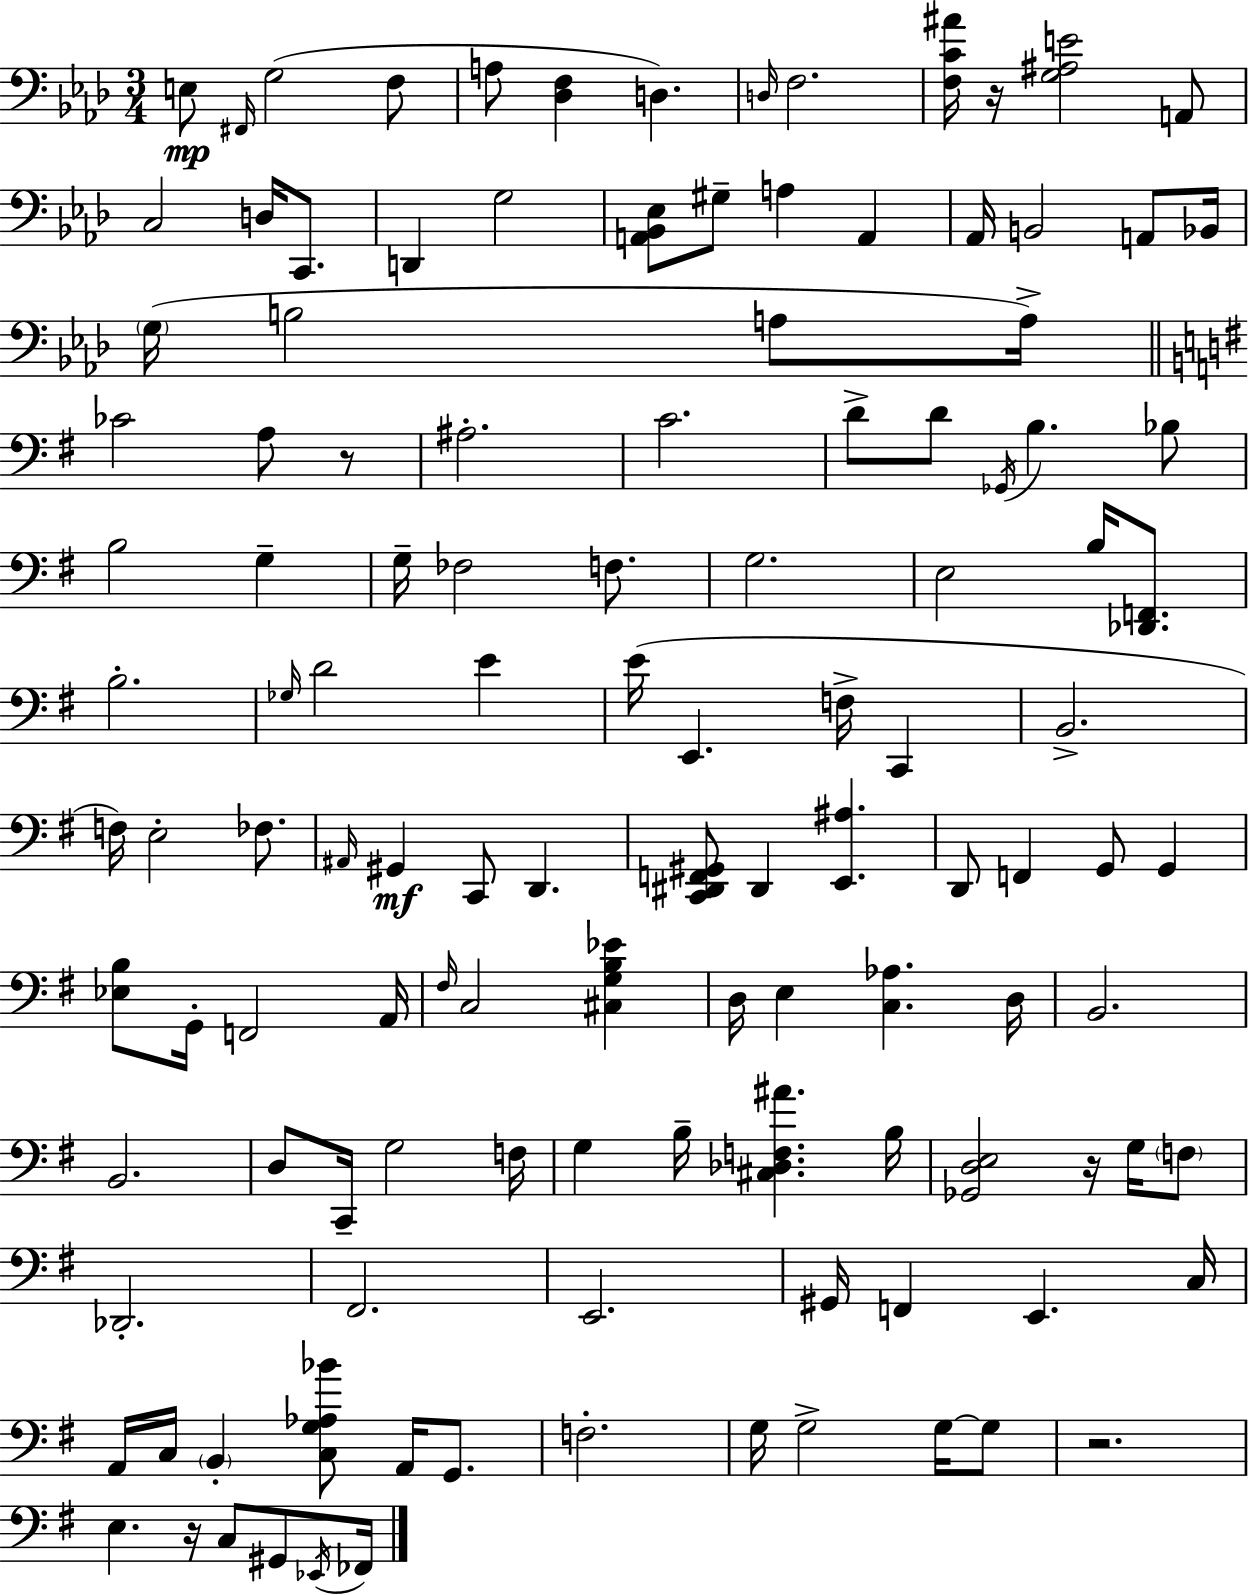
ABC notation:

X:1
T:
M:3/4
L:1/8
K:Fm clef=bass
!mp!=E, {^F,,/2} (G,4 =F, | =A, [D,F,]2 =D,3) | {=D,/2} F,6 | [F,C^A]/2 z/2 [G,^A,=E]4 =A,, |
C,4 =D,/2 C,,3/2 | =D,,2 G,4 | [=A,,B,,E,] !tenuto!^G, =A,2 =A,,2 | A,,/2 =B,,4 =A,, _B,,/2 |
(G,/2 =B,4 =A, !accent!=A,/2) ||
K:G clef=bass
_C4 A, z | .^A,6 | C6 | !accent!D D {/_G,,/2} B,3 _B, |
B,4 !tenuto!G,2 | !tenuto!G,/2 _F,4 =F,3/2 | G,6 | E,4 B,/2 [_D,,=F,,]3/2 |
.B,6 | {_G,/2} D4 E2 | (E/2 E,,3 !accent!=F,/2 C,,2 | !accent!B,,6 |
=F,/2) .E,4 _F,3/2 | {^A,,/2} !mf!^G,,2 C,, D,,3 | [C,,^D,,=F,,^G,,] ^D,,2 [E,,^A,]3 | D,, =F,,2 G,, G,,2 |
[_E,B,] .G,,/2 =F,,4 A,,/2 | {F,/2} C,4 [^C,G,B,_E]2 | D,/2 E,2 [C,_A,]3 D,/2 | B,,6 |
B,,6 | D, !tenuto!C,,/2 G,4 =F,/2 | G,2 !tenuto!B,/2 [^C,_D,=F,^A]3 B,/2 | [_G,,D,E,]4 z/2 =G,/2 =F, |
._D,,6 | F,,6 | E,,6 | ^G,,/2 =F,,2 E,,3 C,/2 |
A,,/2 C,/2 .B,,2 [C,G,_A,_B] =A,,/2 G,,3/2 | .=F,6 | G,/2 !accent!G,4 G,/2- G, | z6 |
E,3 z/2 C, ^G,, {/_E,,/2} _F,,/2 |]